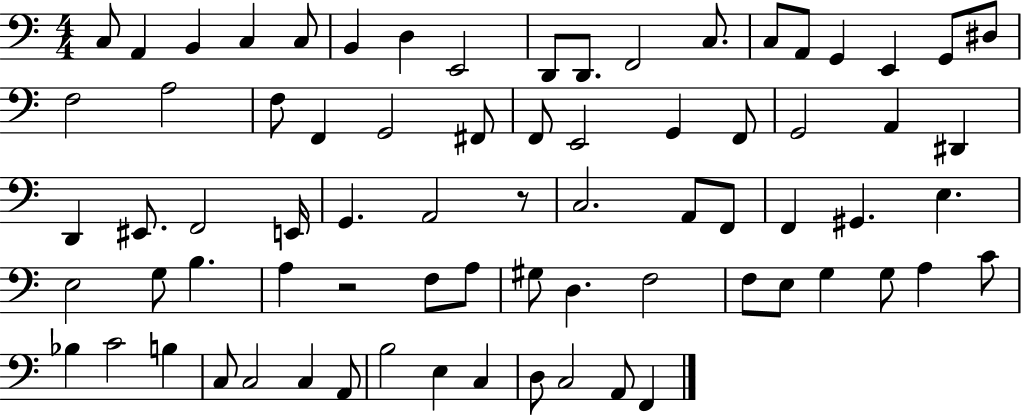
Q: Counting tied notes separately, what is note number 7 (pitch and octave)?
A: D3